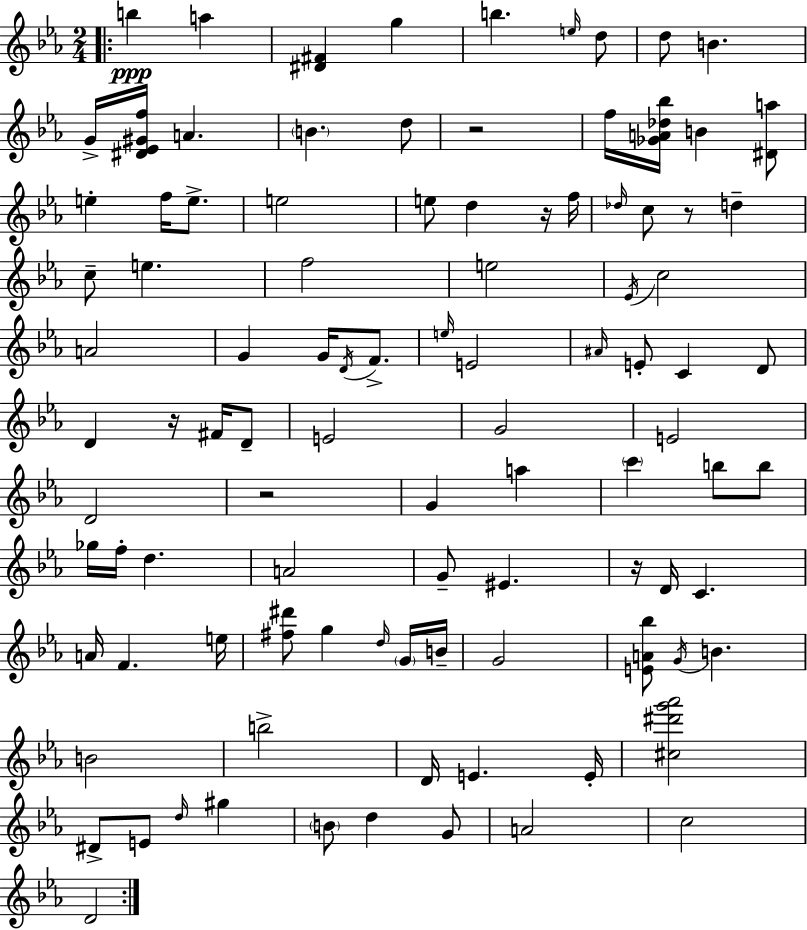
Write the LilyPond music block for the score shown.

{
  \clef treble
  \numericTimeSignature
  \time 2/4
  \key ees \major
  \repeat volta 2 { \bar ".|:" b''4\ppp a''4 | <dis' fis'>4 g''4 | b''4. \grace { e''16 } d''8 | d''8 b'4. | \break g'16-> <dis' ees' gis' f''>16 a'4. | \parenthesize b'4. d''8 | r2 | f''16 <ges' a' des'' bes''>16 b'4 <dis' a''>8 | \break e''4-. f''16 e''8.-> | e''2 | e''8 d''4 r16 f''16 | \grace { des''16 } c''8 r8 d''4-- | \break c''8-- e''4. | f''2 | e''2 | \acciaccatura { ees'16 } c''2 | \break a'2 | g'4 g'16 \acciaccatura { d'16 } f'8.-> | \grace { e''16 } e'2 | \grace { ais'16 } e'8-. c'4 d'8 | \break d'4 r16 fis'16 d'8-- | e'2 | g'2 | e'2 | \break d'2 | r2 | g'4 a''4 | \parenthesize c'''4 b''8 b''8 | \break ges''16 f''16-. d''4. | a'2 | g'8-- eis'4. | r16 d'16 c'4. | \break a'16 f'4. e''16 | <fis'' dis'''>8 g''4 \grace { d''16 } \parenthesize g'16 b'16-- | g'2 | <e' a' bes''>8 \acciaccatura { g'16 } b'4. | \break b'2 | b''2-> | d'16 e'4. e'16-. | <cis'' dis''' g''' aes'''>2 | \break dis'8-> e'8 \grace { d''16 } gis''4 | \parenthesize b'8 d''4 g'8 | a'2 | c''2 | \break d'2 | }
}